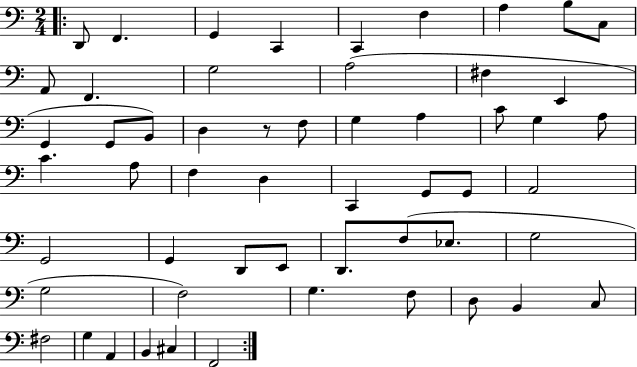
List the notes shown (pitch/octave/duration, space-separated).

D2/e F2/q. G2/q C2/q C2/q F3/q A3/q B3/e C3/e A2/e F2/q. G3/h A3/h F#3/q E2/q G2/q G2/e B2/e D3/q R/e F3/e G3/q A3/q C4/e G3/q A3/e C4/q. A3/e F3/q D3/q C2/q G2/e G2/e A2/h G2/h G2/q D2/e E2/e D2/e. F3/e Eb3/e. G3/h G3/h F3/h G3/q. F3/e D3/e B2/q C3/e F#3/h G3/q A2/q B2/q C#3/q F2/h